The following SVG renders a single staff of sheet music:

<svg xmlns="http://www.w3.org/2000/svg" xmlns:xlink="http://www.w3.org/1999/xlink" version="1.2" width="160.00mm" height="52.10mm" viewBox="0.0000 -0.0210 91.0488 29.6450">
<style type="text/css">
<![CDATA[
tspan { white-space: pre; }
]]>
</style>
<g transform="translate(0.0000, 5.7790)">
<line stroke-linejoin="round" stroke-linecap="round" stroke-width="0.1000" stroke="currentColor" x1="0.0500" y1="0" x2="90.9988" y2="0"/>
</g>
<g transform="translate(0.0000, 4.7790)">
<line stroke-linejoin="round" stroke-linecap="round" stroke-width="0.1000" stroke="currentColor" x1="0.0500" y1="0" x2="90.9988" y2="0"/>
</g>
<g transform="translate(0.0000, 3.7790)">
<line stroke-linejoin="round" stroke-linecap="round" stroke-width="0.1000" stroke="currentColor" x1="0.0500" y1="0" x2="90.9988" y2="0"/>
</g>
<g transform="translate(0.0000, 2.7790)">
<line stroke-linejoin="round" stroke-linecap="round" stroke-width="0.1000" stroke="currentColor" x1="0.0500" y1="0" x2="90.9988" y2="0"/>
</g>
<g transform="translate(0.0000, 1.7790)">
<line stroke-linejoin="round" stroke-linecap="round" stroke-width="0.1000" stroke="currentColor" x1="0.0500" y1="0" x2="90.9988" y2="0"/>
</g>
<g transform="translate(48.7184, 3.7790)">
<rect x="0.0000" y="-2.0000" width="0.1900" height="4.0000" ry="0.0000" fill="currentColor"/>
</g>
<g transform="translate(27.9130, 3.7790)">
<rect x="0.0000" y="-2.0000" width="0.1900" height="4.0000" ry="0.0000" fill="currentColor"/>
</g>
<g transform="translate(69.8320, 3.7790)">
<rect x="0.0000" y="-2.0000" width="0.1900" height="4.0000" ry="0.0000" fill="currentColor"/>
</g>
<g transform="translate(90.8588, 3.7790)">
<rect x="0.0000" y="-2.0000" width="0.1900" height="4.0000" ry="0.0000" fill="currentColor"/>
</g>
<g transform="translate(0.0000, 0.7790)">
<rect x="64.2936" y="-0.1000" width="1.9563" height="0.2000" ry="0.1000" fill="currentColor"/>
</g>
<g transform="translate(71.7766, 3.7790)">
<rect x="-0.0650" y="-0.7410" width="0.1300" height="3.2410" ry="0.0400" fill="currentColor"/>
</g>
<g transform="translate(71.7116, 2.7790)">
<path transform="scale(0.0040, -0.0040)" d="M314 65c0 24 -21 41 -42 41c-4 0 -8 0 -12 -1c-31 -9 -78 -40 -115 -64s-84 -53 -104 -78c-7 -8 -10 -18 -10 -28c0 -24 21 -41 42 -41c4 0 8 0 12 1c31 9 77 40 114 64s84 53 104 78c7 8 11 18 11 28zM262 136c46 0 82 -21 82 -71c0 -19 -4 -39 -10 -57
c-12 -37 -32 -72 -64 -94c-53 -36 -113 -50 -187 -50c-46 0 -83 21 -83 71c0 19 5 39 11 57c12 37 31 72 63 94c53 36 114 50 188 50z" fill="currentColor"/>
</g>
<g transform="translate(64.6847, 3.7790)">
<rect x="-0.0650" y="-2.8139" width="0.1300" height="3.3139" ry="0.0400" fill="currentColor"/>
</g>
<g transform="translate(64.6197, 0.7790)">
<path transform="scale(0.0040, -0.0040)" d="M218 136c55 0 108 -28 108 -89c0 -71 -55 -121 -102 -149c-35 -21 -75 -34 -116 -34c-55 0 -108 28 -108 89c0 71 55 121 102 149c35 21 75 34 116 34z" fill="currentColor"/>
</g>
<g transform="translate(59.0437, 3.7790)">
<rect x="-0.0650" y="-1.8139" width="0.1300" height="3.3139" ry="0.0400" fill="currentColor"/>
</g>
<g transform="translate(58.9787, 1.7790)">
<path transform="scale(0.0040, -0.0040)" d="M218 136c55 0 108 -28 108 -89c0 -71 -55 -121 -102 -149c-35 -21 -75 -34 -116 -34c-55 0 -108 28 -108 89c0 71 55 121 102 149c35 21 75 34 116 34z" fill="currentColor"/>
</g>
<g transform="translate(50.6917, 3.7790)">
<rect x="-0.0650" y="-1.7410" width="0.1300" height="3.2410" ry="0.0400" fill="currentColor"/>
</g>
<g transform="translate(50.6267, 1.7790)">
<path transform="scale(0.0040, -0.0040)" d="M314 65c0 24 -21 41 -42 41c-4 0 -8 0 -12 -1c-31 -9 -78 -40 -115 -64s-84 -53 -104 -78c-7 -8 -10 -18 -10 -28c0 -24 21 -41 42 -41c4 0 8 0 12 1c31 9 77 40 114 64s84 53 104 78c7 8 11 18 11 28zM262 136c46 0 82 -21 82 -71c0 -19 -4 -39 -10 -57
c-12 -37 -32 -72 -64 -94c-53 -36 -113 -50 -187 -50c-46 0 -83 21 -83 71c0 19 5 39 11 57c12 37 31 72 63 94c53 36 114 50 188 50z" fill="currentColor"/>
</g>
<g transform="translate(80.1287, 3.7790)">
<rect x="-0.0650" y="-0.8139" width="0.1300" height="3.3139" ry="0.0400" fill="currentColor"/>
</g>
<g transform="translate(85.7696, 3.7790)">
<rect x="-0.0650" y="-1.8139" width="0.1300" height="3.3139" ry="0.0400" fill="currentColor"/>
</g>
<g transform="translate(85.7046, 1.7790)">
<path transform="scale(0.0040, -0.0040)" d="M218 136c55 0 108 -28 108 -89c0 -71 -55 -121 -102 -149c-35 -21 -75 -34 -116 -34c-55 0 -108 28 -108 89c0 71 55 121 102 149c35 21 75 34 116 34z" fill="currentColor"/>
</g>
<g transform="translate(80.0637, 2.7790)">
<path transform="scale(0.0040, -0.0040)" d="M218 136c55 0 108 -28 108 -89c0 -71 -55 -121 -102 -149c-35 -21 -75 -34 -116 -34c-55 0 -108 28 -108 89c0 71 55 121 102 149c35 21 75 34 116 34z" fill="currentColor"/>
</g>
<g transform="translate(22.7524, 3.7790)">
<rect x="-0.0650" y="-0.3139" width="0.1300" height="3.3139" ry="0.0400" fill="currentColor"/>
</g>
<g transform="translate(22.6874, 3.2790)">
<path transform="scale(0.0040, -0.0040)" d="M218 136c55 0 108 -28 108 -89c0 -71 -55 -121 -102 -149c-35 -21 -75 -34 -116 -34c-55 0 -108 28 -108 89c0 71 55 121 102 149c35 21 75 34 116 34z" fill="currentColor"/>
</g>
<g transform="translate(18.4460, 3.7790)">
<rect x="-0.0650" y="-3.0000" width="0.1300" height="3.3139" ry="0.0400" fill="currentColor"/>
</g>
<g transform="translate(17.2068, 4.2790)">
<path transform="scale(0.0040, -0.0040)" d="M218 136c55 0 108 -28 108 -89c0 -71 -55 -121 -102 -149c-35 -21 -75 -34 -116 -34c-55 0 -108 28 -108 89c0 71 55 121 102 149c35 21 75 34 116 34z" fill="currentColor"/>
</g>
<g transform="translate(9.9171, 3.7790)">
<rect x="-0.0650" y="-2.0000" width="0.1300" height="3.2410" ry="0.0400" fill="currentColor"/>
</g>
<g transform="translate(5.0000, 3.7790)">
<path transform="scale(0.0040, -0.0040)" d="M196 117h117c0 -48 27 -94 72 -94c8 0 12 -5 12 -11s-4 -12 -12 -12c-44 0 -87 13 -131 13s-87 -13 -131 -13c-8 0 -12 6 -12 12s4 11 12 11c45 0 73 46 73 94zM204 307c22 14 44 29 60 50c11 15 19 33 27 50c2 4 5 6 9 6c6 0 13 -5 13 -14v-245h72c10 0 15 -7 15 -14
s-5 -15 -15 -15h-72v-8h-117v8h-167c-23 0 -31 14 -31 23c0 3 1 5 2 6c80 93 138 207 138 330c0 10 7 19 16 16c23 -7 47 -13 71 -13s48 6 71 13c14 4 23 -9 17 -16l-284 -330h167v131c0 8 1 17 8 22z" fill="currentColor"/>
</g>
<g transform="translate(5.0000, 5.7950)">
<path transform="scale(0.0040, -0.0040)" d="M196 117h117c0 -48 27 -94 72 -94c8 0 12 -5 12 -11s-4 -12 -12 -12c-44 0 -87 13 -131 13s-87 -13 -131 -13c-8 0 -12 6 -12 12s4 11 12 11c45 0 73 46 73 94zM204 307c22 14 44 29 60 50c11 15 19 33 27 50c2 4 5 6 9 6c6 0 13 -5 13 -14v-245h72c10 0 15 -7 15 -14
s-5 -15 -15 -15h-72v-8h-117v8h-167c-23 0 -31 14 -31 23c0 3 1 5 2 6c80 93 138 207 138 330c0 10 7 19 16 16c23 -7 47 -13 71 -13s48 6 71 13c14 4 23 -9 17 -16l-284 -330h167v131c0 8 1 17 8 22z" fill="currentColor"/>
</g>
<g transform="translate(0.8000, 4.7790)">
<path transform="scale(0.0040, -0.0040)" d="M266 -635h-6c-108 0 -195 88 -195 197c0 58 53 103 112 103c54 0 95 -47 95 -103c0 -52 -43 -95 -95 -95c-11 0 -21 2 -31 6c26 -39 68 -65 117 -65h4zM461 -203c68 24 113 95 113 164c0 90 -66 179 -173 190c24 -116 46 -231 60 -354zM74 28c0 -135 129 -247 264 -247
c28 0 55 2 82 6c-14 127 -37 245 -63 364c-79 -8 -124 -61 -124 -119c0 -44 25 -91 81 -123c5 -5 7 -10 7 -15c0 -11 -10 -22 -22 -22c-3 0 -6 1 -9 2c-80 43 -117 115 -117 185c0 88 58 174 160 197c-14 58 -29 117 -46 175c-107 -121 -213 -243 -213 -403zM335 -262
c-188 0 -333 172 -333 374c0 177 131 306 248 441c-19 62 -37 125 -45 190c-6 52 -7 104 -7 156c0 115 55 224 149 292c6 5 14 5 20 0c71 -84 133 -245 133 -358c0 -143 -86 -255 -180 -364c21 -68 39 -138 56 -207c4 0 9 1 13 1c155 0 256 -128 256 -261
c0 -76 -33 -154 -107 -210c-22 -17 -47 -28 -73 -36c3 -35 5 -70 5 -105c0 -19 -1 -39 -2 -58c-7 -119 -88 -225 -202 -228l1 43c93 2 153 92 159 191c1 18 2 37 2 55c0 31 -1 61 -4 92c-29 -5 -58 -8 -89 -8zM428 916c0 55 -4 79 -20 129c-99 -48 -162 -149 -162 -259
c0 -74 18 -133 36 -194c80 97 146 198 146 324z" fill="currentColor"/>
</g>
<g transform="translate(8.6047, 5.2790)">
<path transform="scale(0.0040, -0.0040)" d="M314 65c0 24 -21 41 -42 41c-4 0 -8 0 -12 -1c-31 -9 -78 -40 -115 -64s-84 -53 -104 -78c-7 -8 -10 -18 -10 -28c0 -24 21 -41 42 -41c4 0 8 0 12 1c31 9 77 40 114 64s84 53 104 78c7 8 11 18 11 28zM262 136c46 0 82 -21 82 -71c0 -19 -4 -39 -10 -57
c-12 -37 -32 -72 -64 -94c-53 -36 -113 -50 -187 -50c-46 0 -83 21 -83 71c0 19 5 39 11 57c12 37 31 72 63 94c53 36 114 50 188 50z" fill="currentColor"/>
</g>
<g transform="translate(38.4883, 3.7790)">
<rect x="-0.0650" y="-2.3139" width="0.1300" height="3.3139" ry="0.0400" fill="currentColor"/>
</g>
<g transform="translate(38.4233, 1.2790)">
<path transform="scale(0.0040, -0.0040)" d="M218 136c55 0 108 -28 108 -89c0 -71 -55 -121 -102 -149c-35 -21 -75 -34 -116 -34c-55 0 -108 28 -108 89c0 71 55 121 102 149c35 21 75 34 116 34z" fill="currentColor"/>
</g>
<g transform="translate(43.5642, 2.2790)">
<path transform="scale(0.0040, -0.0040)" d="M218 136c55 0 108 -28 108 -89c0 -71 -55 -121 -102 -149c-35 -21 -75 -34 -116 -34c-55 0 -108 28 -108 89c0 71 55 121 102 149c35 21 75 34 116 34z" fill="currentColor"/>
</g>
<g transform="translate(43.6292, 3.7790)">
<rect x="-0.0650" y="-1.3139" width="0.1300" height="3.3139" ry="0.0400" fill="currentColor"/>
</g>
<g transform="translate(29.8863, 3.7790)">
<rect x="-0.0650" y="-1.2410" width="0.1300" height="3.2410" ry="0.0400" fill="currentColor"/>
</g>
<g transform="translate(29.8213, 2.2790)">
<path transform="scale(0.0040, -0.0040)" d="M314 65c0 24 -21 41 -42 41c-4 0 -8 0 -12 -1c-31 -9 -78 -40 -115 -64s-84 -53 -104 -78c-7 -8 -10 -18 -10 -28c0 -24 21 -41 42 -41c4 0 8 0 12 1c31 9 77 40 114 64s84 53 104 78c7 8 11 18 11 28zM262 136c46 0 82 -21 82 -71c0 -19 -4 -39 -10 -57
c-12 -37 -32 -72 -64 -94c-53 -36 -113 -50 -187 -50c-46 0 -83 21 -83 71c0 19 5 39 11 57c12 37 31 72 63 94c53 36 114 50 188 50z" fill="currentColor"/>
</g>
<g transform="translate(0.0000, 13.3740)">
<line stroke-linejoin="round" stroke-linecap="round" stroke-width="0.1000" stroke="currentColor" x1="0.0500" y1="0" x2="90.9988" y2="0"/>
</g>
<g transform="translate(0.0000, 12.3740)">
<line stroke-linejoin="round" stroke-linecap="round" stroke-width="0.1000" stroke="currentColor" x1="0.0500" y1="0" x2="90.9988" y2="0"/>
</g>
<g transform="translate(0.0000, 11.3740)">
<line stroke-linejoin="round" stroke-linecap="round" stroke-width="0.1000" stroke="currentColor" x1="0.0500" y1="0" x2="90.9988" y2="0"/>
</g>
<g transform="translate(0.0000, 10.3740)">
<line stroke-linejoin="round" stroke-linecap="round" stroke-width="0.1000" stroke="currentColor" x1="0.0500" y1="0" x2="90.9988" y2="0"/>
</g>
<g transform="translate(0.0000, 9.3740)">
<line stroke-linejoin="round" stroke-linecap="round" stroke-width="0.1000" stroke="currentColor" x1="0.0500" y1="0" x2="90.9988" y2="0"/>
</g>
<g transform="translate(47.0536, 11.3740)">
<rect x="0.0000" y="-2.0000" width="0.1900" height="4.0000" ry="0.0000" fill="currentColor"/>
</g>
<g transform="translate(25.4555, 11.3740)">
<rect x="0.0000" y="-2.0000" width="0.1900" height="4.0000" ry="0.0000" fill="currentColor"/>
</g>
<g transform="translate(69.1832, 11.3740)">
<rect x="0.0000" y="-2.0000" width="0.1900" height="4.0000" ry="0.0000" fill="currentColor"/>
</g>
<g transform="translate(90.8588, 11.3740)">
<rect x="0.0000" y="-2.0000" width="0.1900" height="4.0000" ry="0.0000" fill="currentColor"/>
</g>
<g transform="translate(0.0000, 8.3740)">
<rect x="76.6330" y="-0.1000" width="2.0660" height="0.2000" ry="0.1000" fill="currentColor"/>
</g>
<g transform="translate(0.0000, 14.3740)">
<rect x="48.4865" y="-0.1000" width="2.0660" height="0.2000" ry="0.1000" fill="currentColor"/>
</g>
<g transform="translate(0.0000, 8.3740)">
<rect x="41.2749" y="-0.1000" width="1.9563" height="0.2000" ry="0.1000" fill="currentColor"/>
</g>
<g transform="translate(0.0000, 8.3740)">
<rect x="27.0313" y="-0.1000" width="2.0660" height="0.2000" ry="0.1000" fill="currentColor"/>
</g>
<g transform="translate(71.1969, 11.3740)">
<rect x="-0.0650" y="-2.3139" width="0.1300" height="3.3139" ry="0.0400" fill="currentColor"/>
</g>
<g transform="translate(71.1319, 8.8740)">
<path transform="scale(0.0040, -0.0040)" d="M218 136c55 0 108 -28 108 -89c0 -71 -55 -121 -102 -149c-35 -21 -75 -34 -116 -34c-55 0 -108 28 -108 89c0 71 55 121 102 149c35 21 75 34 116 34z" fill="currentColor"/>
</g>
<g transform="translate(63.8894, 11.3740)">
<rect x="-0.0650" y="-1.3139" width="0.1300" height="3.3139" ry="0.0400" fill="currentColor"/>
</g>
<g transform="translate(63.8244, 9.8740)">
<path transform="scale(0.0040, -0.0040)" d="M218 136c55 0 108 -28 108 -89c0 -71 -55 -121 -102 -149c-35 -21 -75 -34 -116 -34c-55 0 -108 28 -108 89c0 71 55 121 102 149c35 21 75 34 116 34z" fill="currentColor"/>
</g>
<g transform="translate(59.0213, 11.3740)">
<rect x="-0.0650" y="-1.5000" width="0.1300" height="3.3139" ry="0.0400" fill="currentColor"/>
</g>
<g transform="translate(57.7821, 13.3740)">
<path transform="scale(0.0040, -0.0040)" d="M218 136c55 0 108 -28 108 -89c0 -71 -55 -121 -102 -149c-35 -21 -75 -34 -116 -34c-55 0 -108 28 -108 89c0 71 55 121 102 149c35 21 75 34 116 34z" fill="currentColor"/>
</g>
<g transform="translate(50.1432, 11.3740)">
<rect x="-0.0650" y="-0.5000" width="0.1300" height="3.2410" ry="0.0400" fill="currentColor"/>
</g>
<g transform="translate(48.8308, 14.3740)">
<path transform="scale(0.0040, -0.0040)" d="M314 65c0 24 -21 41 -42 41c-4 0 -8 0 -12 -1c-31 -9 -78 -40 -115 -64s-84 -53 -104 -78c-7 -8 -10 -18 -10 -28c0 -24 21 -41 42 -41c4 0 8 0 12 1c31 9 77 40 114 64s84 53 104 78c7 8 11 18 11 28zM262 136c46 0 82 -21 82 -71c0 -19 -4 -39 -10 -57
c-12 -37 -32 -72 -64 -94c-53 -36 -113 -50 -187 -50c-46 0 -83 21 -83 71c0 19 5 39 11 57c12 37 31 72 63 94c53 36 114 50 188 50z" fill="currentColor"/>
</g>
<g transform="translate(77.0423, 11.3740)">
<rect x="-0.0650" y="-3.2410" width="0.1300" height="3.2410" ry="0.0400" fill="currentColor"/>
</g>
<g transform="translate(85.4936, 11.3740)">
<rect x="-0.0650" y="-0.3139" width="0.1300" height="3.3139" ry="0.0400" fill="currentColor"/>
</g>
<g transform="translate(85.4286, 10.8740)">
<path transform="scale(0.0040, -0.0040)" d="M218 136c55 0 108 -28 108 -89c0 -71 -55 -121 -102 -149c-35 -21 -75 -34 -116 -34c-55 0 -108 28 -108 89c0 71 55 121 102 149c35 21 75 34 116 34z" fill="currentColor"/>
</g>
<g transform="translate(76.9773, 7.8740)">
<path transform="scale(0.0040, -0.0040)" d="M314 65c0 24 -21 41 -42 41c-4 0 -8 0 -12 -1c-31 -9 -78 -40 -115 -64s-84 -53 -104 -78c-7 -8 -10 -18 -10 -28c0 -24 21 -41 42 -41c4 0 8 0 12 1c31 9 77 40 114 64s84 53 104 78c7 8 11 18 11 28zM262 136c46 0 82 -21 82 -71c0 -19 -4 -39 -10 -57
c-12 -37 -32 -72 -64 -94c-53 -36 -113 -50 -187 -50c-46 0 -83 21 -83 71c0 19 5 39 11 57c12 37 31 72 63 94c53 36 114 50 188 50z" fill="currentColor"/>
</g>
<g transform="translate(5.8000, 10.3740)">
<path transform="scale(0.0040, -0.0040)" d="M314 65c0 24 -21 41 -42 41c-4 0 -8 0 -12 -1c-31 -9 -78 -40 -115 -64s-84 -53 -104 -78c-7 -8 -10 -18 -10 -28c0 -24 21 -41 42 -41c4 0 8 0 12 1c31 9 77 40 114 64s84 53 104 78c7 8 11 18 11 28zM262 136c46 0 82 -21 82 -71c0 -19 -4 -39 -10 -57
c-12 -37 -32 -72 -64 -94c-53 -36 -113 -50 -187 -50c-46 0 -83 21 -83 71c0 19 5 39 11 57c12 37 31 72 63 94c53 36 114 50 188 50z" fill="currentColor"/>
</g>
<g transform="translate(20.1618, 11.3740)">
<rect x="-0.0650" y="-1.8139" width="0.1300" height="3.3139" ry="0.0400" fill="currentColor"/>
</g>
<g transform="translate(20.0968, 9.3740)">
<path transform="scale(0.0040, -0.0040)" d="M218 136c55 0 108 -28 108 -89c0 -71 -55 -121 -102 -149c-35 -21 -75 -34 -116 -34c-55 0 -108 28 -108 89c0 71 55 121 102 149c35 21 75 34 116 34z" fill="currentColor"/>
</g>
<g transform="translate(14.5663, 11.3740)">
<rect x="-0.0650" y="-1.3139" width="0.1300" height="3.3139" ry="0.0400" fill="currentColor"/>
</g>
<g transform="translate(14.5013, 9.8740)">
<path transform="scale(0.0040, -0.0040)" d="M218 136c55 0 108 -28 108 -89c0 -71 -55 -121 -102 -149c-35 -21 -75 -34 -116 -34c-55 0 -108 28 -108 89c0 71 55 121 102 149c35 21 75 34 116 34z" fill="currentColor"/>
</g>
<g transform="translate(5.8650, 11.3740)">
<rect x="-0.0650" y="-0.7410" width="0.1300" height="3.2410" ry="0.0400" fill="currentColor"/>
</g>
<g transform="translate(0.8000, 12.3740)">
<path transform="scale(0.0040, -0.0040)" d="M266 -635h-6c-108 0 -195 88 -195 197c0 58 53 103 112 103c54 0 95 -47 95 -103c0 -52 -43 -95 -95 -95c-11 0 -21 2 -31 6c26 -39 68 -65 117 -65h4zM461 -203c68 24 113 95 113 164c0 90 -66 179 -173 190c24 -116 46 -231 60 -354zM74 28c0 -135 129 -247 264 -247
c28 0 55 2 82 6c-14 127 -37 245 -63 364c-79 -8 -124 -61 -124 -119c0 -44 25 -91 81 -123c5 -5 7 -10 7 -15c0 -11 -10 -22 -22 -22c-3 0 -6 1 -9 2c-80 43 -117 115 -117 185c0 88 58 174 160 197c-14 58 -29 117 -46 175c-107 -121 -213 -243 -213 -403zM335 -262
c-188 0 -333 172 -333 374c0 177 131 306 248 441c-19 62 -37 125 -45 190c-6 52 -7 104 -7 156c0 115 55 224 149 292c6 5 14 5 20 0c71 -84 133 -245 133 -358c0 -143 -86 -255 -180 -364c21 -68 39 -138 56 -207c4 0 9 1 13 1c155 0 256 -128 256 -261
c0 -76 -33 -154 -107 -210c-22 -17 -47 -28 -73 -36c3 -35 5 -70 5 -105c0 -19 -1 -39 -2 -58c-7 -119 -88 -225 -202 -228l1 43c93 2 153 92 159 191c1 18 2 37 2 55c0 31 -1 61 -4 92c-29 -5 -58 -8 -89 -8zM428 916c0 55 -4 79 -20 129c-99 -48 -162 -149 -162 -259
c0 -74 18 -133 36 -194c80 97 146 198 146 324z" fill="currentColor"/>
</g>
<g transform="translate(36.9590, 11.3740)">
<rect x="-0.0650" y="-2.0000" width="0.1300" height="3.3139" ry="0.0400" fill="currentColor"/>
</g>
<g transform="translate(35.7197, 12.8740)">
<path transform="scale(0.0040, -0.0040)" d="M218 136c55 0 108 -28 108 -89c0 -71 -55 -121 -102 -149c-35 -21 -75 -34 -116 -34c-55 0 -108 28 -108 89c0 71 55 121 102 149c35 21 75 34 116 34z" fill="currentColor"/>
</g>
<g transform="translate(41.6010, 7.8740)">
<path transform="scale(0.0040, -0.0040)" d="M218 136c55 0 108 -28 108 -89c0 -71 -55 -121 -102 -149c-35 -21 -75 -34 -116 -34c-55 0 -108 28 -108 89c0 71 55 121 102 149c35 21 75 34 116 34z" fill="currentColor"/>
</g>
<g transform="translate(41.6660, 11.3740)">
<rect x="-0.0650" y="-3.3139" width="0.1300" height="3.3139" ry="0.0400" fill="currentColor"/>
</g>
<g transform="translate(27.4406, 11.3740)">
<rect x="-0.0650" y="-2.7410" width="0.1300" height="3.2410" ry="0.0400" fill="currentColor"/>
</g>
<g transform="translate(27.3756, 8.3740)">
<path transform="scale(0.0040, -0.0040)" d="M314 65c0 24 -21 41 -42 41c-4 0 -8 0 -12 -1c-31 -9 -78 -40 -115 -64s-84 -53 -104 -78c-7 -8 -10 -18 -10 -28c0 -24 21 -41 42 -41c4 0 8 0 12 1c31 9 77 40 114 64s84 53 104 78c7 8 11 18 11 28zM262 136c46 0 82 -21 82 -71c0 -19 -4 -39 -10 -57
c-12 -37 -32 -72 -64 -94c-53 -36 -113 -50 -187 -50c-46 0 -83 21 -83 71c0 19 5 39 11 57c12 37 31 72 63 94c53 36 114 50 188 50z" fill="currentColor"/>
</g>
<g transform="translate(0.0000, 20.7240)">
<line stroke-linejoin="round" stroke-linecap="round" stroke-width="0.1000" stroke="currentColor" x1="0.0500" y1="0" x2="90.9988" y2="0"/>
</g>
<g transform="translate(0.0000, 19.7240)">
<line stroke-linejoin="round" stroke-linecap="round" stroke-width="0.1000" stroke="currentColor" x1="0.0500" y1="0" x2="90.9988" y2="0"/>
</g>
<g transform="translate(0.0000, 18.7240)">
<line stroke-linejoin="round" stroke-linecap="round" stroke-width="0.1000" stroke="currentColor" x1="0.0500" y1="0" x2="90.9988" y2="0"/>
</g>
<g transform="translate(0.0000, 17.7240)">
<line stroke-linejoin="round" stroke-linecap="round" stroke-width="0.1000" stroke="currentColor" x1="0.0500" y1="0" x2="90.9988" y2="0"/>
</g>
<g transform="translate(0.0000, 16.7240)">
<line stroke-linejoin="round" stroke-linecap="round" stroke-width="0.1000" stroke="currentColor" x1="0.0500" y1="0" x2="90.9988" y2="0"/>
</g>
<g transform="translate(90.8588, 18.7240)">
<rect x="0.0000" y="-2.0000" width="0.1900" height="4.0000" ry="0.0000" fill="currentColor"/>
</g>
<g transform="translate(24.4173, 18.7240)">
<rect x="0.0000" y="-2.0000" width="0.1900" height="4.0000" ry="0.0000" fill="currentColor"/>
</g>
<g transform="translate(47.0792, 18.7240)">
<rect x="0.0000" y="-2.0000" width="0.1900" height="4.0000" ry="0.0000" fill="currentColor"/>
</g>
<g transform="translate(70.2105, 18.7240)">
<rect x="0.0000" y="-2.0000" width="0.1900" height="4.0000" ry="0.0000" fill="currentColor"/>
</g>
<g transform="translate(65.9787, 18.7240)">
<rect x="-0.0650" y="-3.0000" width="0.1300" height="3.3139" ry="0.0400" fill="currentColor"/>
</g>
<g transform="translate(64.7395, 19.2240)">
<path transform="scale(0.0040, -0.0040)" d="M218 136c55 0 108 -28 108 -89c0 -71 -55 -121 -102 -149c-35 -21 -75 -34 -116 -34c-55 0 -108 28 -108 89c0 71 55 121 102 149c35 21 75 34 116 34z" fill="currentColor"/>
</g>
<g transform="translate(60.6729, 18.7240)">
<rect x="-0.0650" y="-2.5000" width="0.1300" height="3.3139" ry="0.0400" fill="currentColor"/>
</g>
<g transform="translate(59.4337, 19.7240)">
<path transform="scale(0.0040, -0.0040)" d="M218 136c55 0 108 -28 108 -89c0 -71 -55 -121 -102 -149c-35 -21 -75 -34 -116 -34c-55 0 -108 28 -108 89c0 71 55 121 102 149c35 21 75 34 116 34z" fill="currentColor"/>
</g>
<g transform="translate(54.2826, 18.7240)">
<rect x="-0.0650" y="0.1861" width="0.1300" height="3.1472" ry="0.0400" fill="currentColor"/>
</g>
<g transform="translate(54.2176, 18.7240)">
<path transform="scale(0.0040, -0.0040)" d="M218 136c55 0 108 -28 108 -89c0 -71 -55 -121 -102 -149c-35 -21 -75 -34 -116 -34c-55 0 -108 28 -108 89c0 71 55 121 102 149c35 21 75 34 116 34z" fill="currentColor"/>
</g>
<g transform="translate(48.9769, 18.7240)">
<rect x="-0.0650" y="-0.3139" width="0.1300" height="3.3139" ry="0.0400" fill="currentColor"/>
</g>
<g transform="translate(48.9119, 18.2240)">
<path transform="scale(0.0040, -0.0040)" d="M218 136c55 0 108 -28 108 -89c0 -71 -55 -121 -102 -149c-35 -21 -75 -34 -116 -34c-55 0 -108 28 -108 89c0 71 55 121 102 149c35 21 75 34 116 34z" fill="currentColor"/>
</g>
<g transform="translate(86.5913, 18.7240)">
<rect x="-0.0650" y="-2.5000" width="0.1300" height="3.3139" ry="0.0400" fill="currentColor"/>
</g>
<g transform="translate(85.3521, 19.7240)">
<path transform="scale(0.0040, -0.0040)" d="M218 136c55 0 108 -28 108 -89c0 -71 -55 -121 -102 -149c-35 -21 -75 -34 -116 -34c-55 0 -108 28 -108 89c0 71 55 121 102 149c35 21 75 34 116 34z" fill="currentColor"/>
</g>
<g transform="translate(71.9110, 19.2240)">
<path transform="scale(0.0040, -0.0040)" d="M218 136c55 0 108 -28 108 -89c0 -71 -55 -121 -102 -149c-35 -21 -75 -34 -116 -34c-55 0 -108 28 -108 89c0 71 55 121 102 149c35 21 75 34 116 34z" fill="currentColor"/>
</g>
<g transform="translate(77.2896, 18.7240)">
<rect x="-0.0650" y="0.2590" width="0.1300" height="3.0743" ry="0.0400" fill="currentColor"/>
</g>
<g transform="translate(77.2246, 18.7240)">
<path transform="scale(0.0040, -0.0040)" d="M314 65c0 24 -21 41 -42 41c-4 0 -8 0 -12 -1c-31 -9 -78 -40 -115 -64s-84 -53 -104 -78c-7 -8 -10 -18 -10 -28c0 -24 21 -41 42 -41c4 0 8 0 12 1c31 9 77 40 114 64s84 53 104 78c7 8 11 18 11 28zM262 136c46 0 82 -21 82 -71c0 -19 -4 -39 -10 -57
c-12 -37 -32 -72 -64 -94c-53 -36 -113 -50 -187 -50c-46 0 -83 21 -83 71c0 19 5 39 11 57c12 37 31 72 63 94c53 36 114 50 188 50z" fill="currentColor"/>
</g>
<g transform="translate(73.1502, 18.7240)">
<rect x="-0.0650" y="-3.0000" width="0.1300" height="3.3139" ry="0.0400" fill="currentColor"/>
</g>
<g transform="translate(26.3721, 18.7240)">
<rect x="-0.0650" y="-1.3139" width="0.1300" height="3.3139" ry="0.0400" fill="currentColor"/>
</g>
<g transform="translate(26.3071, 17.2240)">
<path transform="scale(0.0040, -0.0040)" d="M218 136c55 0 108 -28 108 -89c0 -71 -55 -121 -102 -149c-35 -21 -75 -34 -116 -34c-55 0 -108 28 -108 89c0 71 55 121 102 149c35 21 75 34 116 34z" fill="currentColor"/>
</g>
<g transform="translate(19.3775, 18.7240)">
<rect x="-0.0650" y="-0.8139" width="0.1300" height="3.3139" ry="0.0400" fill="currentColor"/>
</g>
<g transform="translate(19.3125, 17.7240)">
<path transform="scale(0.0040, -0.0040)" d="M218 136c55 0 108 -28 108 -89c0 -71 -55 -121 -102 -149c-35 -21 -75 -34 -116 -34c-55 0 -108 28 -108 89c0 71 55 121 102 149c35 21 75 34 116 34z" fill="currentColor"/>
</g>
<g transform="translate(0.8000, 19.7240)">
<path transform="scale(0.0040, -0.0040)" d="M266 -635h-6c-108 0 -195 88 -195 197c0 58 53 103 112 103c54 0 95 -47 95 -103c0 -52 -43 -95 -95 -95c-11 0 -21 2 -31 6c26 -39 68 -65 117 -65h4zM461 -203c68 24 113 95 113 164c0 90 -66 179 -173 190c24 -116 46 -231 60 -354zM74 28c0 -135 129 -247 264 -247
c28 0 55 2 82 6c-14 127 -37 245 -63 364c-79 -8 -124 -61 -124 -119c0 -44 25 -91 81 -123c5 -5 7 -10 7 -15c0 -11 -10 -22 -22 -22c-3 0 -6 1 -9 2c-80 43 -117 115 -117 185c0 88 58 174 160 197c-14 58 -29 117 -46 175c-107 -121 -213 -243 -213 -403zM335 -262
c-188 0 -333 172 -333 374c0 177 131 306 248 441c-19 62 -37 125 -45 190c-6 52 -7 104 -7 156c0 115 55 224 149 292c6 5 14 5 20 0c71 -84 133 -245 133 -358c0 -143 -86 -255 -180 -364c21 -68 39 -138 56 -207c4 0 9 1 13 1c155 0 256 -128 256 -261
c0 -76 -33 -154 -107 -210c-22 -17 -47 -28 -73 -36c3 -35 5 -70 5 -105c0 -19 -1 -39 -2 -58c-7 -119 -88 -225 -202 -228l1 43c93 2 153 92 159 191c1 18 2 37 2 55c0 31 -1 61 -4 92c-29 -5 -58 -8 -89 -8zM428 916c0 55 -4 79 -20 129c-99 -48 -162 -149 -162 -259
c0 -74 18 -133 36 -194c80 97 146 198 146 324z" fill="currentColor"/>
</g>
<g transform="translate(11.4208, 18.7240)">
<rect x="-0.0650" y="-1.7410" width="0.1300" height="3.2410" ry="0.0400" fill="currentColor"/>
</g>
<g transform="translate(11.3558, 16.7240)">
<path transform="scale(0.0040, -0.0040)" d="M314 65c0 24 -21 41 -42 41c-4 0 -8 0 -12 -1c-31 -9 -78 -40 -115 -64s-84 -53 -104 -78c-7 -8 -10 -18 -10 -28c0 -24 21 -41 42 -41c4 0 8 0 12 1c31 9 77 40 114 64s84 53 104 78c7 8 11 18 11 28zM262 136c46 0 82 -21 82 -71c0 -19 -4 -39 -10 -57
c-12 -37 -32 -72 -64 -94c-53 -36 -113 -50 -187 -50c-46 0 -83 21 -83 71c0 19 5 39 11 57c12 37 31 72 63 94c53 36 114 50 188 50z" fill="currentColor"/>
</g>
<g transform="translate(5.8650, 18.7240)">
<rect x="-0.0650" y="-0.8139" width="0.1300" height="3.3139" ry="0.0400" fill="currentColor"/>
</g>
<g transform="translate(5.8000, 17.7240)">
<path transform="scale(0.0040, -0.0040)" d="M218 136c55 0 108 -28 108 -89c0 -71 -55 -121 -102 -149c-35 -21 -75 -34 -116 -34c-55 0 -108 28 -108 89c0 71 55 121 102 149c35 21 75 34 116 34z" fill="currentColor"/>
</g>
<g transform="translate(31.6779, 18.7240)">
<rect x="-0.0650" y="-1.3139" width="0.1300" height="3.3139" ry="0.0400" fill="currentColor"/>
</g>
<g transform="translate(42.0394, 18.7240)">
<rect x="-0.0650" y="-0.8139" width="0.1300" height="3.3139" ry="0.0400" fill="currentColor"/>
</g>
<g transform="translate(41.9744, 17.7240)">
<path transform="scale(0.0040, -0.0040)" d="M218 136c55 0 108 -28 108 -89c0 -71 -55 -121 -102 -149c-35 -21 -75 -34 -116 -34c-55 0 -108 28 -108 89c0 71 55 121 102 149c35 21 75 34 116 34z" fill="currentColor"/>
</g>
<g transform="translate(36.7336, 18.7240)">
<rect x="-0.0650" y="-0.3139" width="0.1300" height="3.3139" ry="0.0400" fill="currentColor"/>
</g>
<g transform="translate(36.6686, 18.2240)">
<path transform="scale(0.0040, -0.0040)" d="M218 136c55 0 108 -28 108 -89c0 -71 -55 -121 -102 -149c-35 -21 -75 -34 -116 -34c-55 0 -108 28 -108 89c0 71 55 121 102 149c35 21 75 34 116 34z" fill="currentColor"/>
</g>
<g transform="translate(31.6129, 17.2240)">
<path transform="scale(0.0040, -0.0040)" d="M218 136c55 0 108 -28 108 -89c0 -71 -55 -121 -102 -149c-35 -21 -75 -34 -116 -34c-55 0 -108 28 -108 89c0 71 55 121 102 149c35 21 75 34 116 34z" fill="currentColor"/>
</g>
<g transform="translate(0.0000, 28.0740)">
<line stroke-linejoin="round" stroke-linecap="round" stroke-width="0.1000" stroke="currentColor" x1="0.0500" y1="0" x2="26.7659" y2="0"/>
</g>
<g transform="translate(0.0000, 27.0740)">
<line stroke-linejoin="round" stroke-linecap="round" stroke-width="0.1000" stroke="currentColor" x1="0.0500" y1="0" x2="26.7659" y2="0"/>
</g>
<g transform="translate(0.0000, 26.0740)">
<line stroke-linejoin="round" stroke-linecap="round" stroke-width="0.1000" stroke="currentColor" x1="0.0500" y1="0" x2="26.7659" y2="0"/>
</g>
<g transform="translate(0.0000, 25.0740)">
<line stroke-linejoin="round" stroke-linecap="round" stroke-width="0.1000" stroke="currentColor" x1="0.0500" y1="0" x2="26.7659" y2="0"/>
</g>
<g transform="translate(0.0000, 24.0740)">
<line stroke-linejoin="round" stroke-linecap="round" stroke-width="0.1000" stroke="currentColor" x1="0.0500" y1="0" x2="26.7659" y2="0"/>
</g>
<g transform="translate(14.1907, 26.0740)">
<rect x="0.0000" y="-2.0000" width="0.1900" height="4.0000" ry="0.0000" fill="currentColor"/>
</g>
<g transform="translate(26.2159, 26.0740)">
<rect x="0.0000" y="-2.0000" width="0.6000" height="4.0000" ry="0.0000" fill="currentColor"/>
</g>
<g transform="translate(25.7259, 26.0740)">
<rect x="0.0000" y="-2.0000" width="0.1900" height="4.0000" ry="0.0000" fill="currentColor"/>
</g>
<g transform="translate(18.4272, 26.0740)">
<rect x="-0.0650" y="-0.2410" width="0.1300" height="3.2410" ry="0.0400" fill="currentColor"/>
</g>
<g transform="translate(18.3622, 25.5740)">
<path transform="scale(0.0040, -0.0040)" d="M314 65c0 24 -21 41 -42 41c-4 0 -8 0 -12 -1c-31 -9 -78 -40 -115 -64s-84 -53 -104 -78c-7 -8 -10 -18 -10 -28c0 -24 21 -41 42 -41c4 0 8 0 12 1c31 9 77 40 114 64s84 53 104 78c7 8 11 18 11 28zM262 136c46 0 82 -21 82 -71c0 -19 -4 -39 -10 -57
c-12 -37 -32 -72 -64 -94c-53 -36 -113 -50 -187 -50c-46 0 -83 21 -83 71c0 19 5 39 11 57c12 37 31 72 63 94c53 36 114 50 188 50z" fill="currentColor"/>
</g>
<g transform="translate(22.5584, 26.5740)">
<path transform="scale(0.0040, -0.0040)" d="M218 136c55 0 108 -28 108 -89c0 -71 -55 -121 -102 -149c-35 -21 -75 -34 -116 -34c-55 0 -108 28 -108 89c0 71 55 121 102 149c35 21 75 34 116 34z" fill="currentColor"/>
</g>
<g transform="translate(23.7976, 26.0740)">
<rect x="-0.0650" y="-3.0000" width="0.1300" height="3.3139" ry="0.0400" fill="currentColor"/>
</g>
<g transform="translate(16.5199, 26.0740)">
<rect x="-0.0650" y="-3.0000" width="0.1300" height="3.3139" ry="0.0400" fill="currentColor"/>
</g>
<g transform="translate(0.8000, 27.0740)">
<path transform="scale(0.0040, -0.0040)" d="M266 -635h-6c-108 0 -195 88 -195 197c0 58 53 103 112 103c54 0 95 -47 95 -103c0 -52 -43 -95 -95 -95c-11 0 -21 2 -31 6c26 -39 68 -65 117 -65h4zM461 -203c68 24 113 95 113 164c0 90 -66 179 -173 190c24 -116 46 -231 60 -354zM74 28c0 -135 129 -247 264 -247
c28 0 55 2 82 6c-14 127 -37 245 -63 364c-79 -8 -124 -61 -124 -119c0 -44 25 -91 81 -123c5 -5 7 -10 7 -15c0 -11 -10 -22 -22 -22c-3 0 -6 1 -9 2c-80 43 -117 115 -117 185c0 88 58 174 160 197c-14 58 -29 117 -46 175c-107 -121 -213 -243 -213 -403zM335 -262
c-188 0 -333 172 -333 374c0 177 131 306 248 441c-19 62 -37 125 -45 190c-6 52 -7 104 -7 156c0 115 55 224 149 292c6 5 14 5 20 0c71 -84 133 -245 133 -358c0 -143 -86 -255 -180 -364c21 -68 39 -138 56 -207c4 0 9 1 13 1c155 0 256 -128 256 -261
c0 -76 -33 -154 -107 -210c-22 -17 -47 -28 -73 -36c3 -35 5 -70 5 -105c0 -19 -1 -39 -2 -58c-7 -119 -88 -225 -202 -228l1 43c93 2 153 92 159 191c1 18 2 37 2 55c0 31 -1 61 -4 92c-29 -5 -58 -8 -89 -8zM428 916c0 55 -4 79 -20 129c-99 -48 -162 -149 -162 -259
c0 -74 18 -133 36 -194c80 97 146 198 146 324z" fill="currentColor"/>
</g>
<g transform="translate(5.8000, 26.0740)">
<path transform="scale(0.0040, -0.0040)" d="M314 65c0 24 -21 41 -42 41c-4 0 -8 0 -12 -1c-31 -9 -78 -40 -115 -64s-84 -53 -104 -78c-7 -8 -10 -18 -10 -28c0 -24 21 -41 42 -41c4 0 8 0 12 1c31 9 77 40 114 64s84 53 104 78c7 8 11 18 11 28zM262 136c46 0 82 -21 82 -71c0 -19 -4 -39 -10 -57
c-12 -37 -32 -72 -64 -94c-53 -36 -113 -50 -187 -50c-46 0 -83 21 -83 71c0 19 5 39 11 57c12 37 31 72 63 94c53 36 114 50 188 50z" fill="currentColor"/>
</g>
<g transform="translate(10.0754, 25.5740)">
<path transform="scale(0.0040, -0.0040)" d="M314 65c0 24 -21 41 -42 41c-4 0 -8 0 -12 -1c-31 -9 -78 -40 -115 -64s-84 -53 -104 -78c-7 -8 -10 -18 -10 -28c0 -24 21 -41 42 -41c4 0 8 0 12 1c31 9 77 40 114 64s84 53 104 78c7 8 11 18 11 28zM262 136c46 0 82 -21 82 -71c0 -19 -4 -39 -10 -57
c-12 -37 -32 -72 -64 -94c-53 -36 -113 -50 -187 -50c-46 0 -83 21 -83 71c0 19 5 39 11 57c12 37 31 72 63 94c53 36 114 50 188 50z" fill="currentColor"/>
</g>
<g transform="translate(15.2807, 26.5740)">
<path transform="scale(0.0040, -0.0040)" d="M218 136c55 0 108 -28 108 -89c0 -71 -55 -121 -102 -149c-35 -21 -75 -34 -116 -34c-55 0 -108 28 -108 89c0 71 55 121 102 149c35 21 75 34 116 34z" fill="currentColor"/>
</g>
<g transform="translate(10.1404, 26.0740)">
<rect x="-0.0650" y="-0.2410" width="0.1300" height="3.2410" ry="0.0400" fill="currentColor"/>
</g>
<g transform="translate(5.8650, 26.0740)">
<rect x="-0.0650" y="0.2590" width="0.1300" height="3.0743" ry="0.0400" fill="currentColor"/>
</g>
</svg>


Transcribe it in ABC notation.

X:1
T:
M:4/4
L:1/8
K:C
F4 A2 c2 | e4 g2 e2 | f4 f2 a2 | d4 d2 f2 |
d4 e2 f2 | a4 F2 b2 | C4 E2 e2 | g2 b4 c2 |
d2 f4 d2 | e2 e2 c2 d2 | c2 B2 G2 A2 | A2 B4 G2 |
B4 c4 | A2 c4 A2 |]